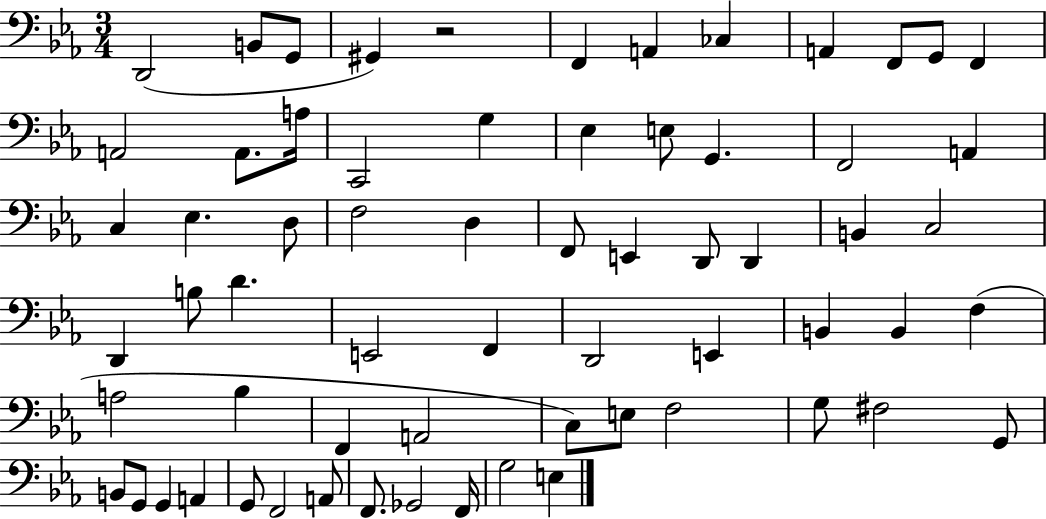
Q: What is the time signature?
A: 3/4